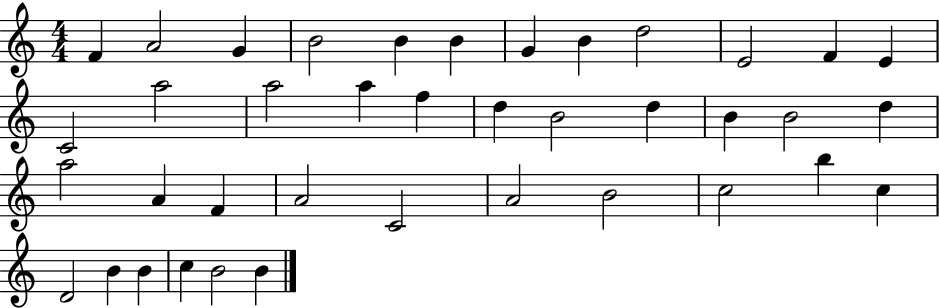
{
  \clef treble
  \numericTimeSignature
  \time 4/4
  \key c \major
  f'4 a'2 g'4 | b'2 b'4 b'4 | g'4 b'4 d''2 | e'2 f'4 e'4 | \break c'2 a''2 | a''2 a''4 f''4 | d''4 b'2 d''4 | b'4 b'2 d''4 | \break a''2 a'4 f'4 | a'2 c'2 | a'2 b'2 | c''2 b''4 c''4 | \break d'2 b'4 b'4 | c''4 b'2 b'4 | \bar "|."
}